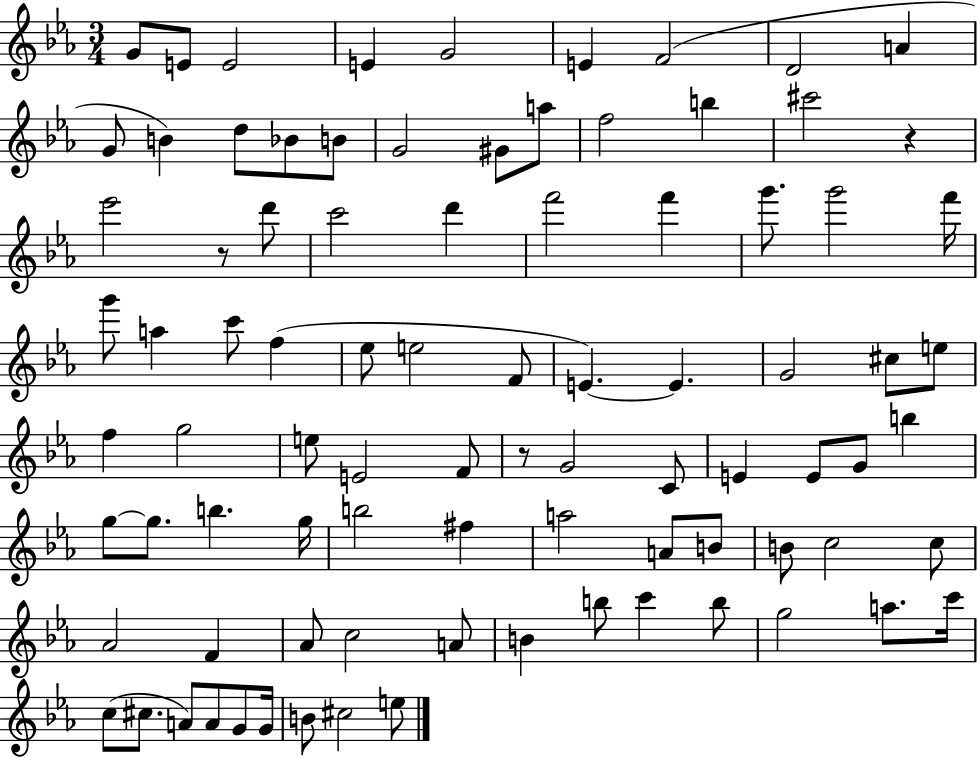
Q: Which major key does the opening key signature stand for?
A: Eb major